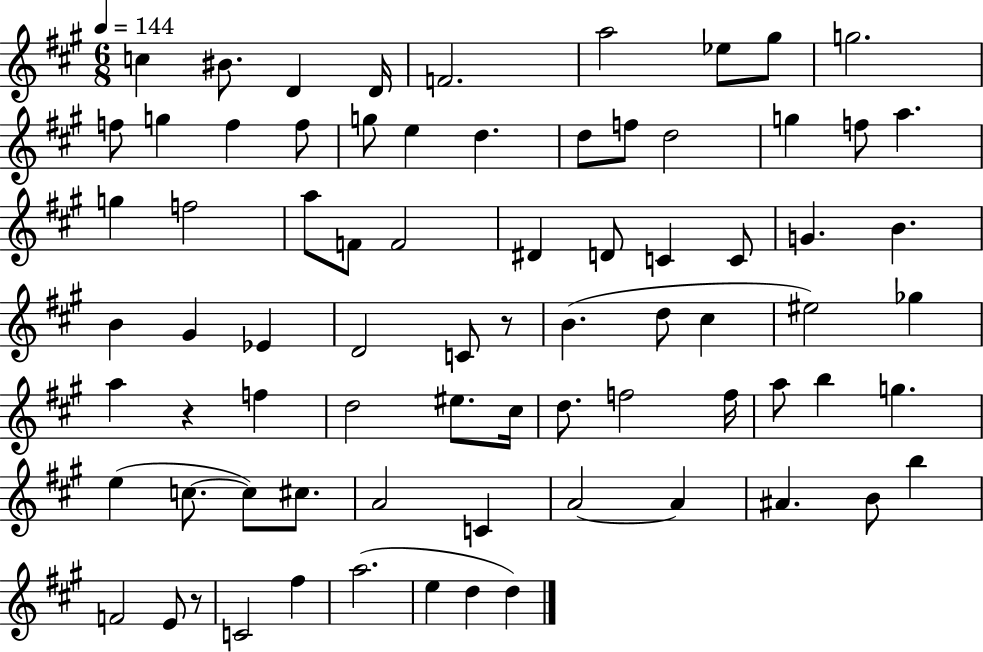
X:1
T:
M:6/8
L:1/8
Q:1/4=144
K:A
=c2 ^B3/2 D2 D/2 | =F6 | a4 _e g | =g6 |
=f =g2 =f2 =f | =g e2 d3 | d =f d4 | =g2 =f a3 |
=g2 =f4 | a =F =F4 | ^D2 =D =C2 =C | =G3 B3 |
B2 G2 _E2 | D4 =C z | (B3 d c2 | ^e4) _g2 |
a2 z2 =f2 | d4 ^e3/2 c/2 | d3/2 =f4 =f/2 | a b2 =g3 |
(e2 =c3/2- =c) ^c3/2 | A4 =C2 | A4- A2 | ^A3 B b2 |
=F4 E z | =C4 f2 | (a6 | e2 d2 d2) |]